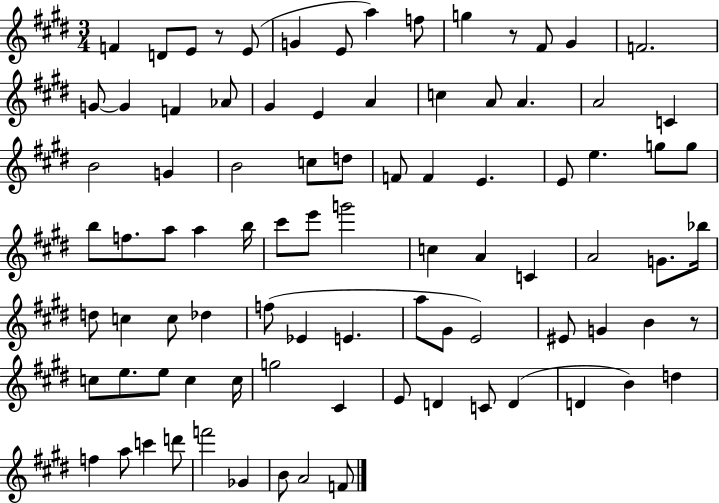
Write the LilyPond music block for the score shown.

{
  \clef treble
  \numericTimeSignature
  \time 3/4
  \key e \major
  f'4 d'8 e'8 r8 e'8( | g'4 e'8 a''4) f''8 | g''4 r8 fis'8 gis'4 | f'2. | \break g'8~ g'4 f'4 aes'8 | gis'4 e'4 a'4 | c''4 a'8 a'4. | a'2 c'4 | \break b'2 g'4 | b'2 c''8 d''8 | f'8 f'4 e'4. | e'8 e''4. g''8 g''8 | \break b''8 f''8. a''8 a''4 b''16 | cis'''8 e'''8 g'''2 | c''4 a'4 c'4 | a'2 g'8. bes''16 | \break d''8 c''4 c''8 des''4 | f''8( ees'4 e'4. | a''8 gis'8 e'2) | eis'8 g'4 b'4 r8 | \break c''8 e''8. e''8 c''4 c''16 | g''2 cis'4 | e'8 d'4 c'8 d'4( | d'4 b'4) d''4 | \break f''4 a''8 c'''4 d'''8 | f'''2 ges'4 | b'8 a'2 f'8 | \bar "|."
}